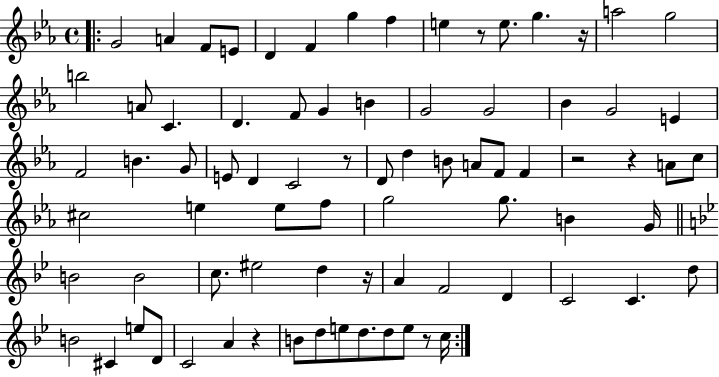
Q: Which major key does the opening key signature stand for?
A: Eb major